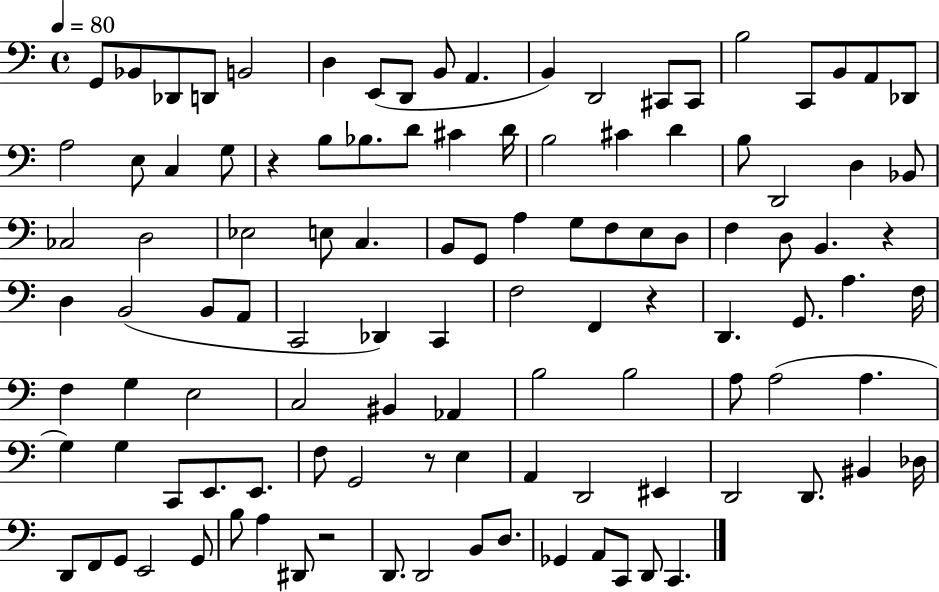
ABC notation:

X:1
T:
M:C
L:1/8
Q:1/4=80
K:C clef=bass
G,, _B,, _D,, =D,, =B,,4 | D,2 (E,, D,, B,, A,,3 | B,,2) D,,4 ^C,, ^C,, | B,4 C,, B,, A,, _D,, |
A,4 E, C,2 G, | z2 B, _B,3/2 D ^C2 D/2 | B,4 ^C2 D2 | B, D,,4 D,2 _B,, |
_C,4 D,4 | _E,4 =E, C,3 | B,, G,, A,2 G, F, E, D, | F,2 D, B,,3 z2 |
D,2 (B,,4 B,, A,, | C,,4 _D,,2) C,,2 | F,4 F,,2 z2 | D,,3 G,,3/2 A,3 F,/2 |
F,2 G,2 E,4 | C,4 ^B,,2 _A,,2 | B,4 B,4 | A, (A,4 A,3 |
G,2) G,2 C,, E,,3/2 E,,3/2 | F, G,,4 z E,2 | A,,2 D,,4 ^E,,2 | D,,4 D,,3/2 ^B,,2 _D,/2 |
D,, F,, G,, E,,4 G,, | B, A,2 ^D,, z4 | D,,3/2 D,,4 B,, D,3/2 | _G,,2 A,, C,, D,, C,,3 |]